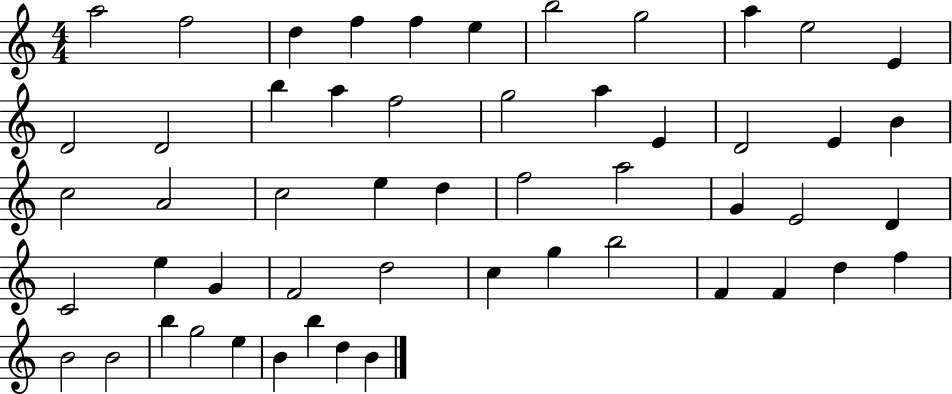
{
  \clef treble
  \numericTimeSignature
  \time 4/4
  \key c \major
  a''2 f''2 | d''4 f''4 f''4 e''4 | b''2 g''2 | a''4 e''2 e'4 | \break d'2 d'2 | b''4 a''4 f''2 | g''2 a''4 e'4 | d'2 e'4 b'4 | \break c''2 a'2 | c''2 e''4 d''4 | f''2 a''2 | g'4 e'2 d'4 | \break c'2 e''4 g'4 | f'2 d''2 | c''4 g''4 b''2 | f'4 f'4 d''4 f''4 | \break b'2 b'2 | b''4 g''2 e''4 | b'4 b''4 d''4 b'4 | \bar "|."
}